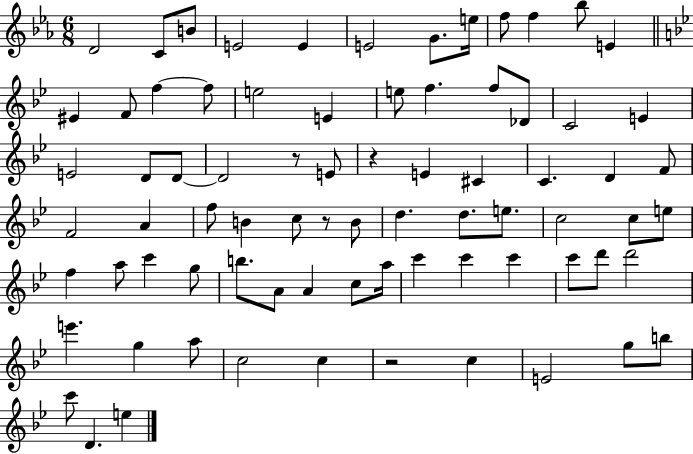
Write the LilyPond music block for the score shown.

{
  \clef treble
  \numericTimeSignature
  \time 6/8
  \key ees \major
  d'2 c'8 b'8 | e'2 e'4 | e'2 g'8. e''16 | f''8 f''4 bes''8 e'4 | \break \bar "||" \break \key bes \major eis'4 f'8 f''4~ f''8 | e''2 e'4 | e''8 f''4. f''8 des'8 | c'2 e'4 | \break e'2 d'8 d'8~ | d'2 r8 e'8 | r4 e'4 cis'4 | c'4. d'4 f'8 | \break f'2 a'4 | f''8 b'4 c''8 r8 b'8 | d''4. d''8. e''8. | c''2 c''8 e''8 | \break f''4 a''8 c'''4 g''8 | b''8. a'8 a'4 c''8 a''16 | c'''4 c'''4 c'''4 | c'''8 d'''8 d'''2 | \break e'''4. g''4 a''8 | c''2 c''4 | r2 c''4 | e'2 g''8 b''8 | \break c'''8 d'4. e''4 | \bar "|."
}